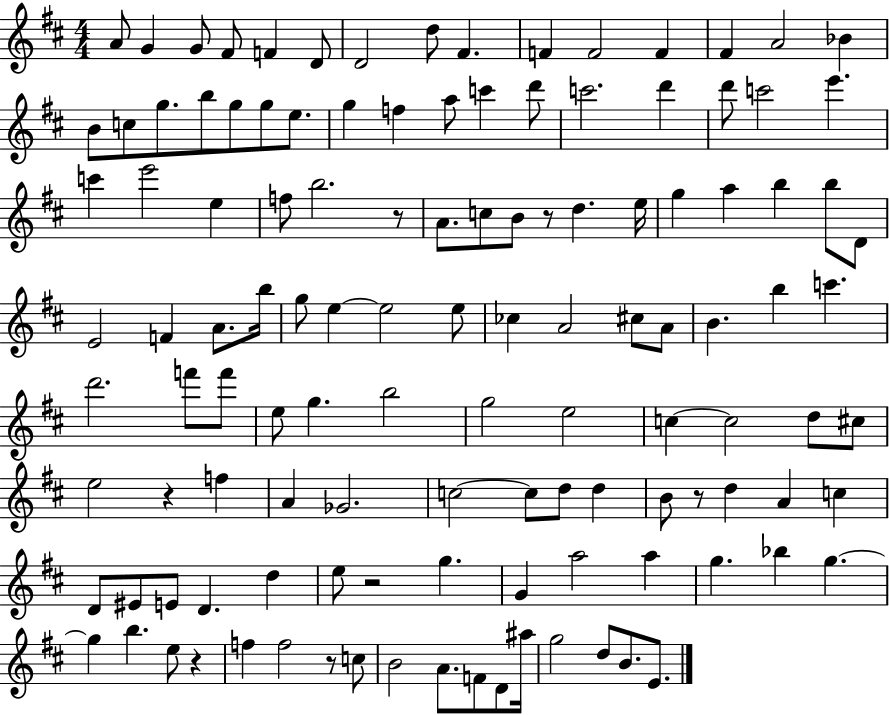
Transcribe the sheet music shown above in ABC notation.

X:1
T:
M:4/4
L:1/8
K:D
A G2 G F =F2 D | D4 d F3 | =F2 =F4 =F2 | F2 A4 _B2 |
B =c g3/2 b g g e3/2 | g2 =f2 a =c'2 d' | =c'6 d'2 | d' =c'4 e'3 |
=c'2 e'4 e2 | =f b6 z | A3/2 =c B z d3 e/2 | g2 a2 b2 b D |
E4 =F2 A3/2 b/2 | g e2- e4 e | _c2 A4 ^c A | B3 b2 =c'3 |
d'6 =f' =f' | e g3 b4 | g4 e4 | =c2- =c4 d ^c |
e4 z2 =f2 | A2 _G6 | =c4- =c d d2 | B z d2 A2 =c2 |
D ^E =E D3 d2 | e z4 g3 | G2 a4 a2 | g3 _b2 g3- |
g2 b3 e z2 | =f2 =f4 z =c | B4 A3/2 =F D ^a/2 | g4 d B3/2 E3/2 |]